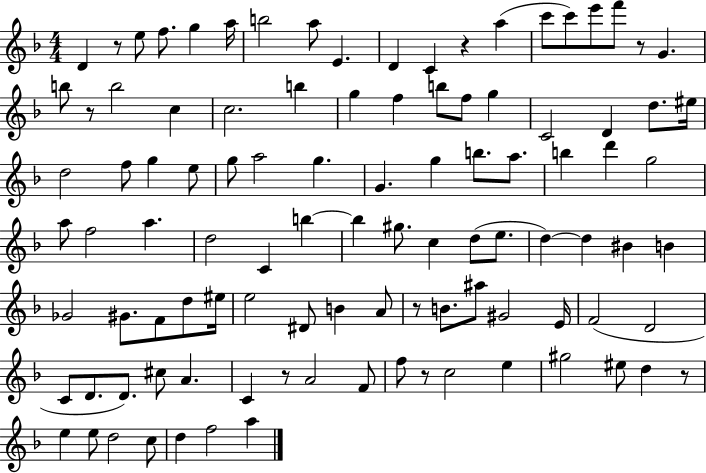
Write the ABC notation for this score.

X:1
T:
M:4/4
L:1/8
K:F
D2 z e f3/2 g2 a/2 | =b4 a E3 | D2 C2 z2 (a2 | c' c') e' f' z G3 |
=b z =b4 c2 | c6 =b2 | g2 f2 =b f g2 | C4 D2 d3/2 ^e/2 |
d4 f g2 e | g a4 g3 | G3 g2 =b3/2 a3/2 | =b2 d'2 g4 |
a f4 a3 | d4 C2 =b2- | =b2 ^g3/2 c2 (d e3/2 | d2-) d2 ^B2 =B2 |
_G4 ^G3/2 F d ^e/2 | e4 ^D =B2 A | z =B3/2 ^a ^G4 E/2 | (F4 D4 |
C D3/2 D3/2) ^c A3 | C2 z A4 F | f z c4 e2 | ^g4 ^e d2 z |
e2 e d4 c | d2 f4 a2 |]